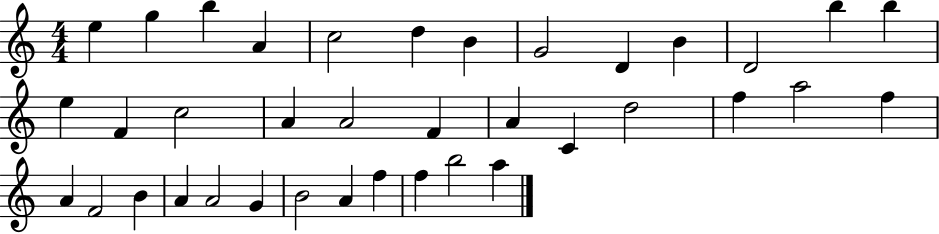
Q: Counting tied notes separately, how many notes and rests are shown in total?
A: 37